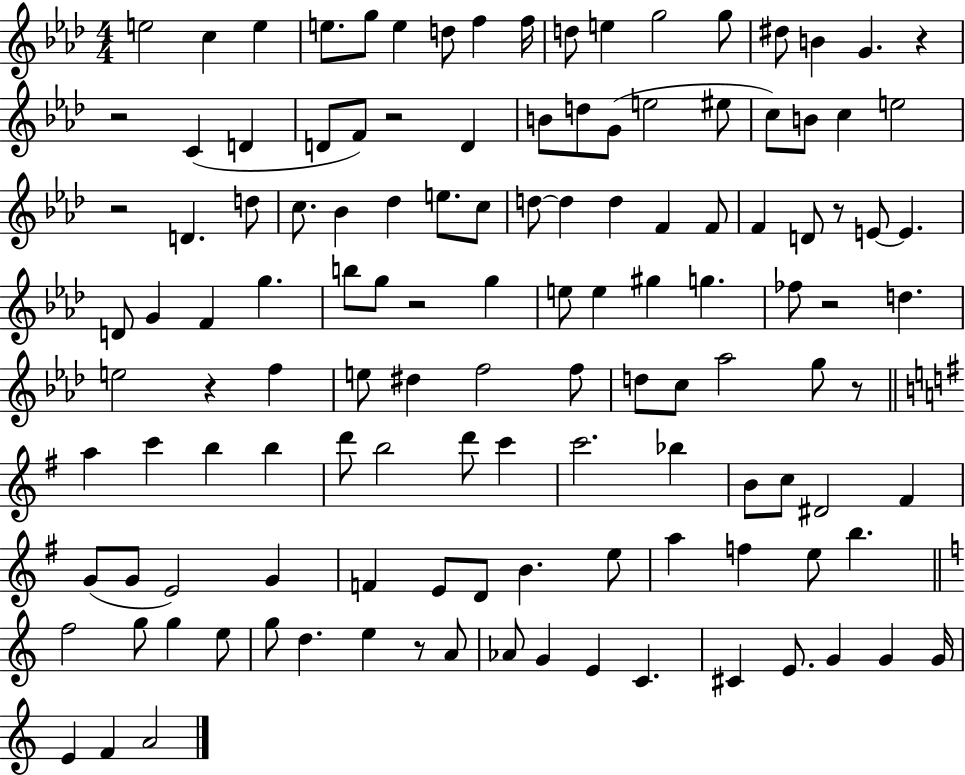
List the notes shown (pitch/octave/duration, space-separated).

E5/h C5/q E5/q E5/e. G5/e E5/q D5/e F5/q F5/s D5/e E5/q G5/h G5/e D#5/e B4/q G4/q. R/q R/h C4/q D4/q D4/e F4/e R/h D4/q B4/e D5/e G4/e E5/h E#5/e C5/e B4/e C5/q E5/h R/h D4/q. D5/e C5/e. Bb4/q Db5/q E5/e. C5/e D5/e D5/q D5/q F4/q F4/e F4/q D4/e R/e E4/e E4/q. D4/e G4/q F4/q G5/q. B5/e G5/e R/h G5/q E5/e E5/q G#5/q G5/q. Fb5/e R/h D5/q. E5/h R/q F5/q E5/e D#5/q F5/h F5/e D5/e C5/e Ab5/h G5/e R/e A5/q C6/q B5/q B5/q D6/e B5/h D6/e C6/q C6/h. Bb5/q B4/e C5/e D#4/h F#4/q G4/e G4/e E4/h G4/q F4/q E4/e D4/e B4/q. E5/e A5/q F5/q E5/e B5/q. F5/h G5/e G5/q E5/e G5/e D5/q. E5/q R/e A4/e Ab4/e G4/q E4/q C4/q. C#4/q E4/e. G4/q G4/q G4/s E4/q F4/q A4/h